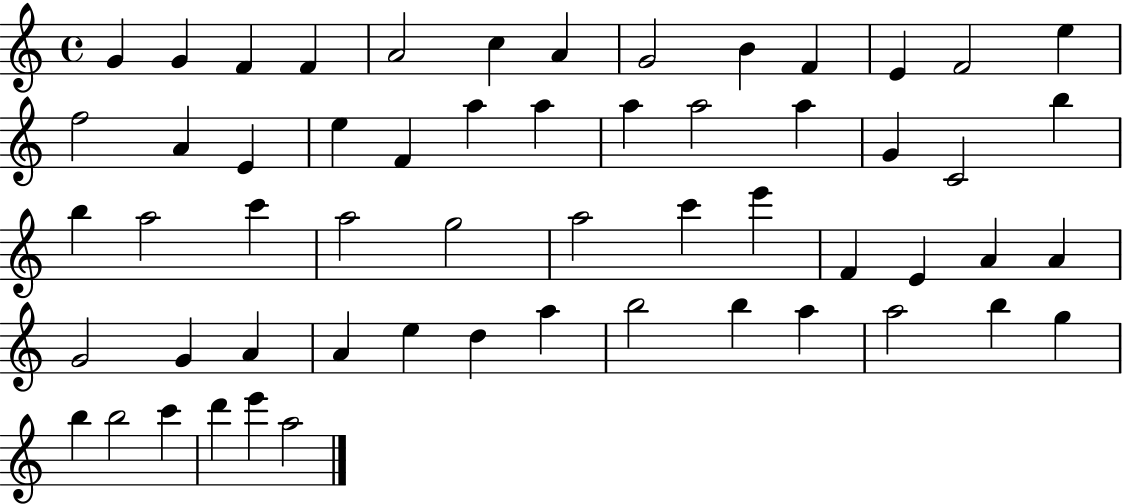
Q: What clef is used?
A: treble